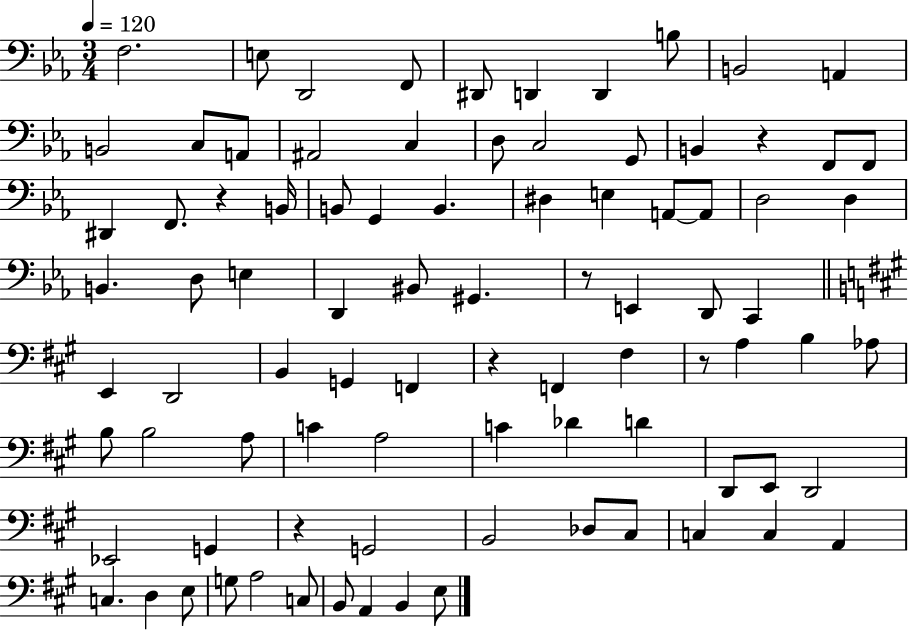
X:1
T:
M:3/4
L:1/8
Q:1/4=120
K:Eb clef=bass
F,6 | =E, D,,4 F,, | ^D,, =D,,2 =D,,2 =B, | =B,,4 =A,,2 |
=B,,4 C, =A,, | ^A,,4 C,2 | D, C,4 G,, | =B,,2 z2 F,, F,, |
^D,,2 F,,3/2 z2 =B,,/2 | =B,, G,,2 =B,,3 | ^D,2 =E,2 =A,,- =A,, | D,4 D,2 |
=B,,3 D, =E,2 | D,,2 ^B,, ^G,,3 | z =E,,2 D,, C,,2 ||
K:A clef=bass
E,,2 D,,4 | B,,2 =G,,2 =F,,2 | z2 =F,,2 ^F,2 | z A,2 B,2 _A, |
B, B,4 A, | =C2 A,4 | =C2 _D2 =D2 | D,, E,, D,,4 |
_E,,4 =G,,2 | z2 =G,,4 | B,,4 _D, C, | =C,2 =C,2 A,,2 |
=C,3 D,2 E, | =G, A,4 =C, | B,, A,,2 B,,2 E, |]